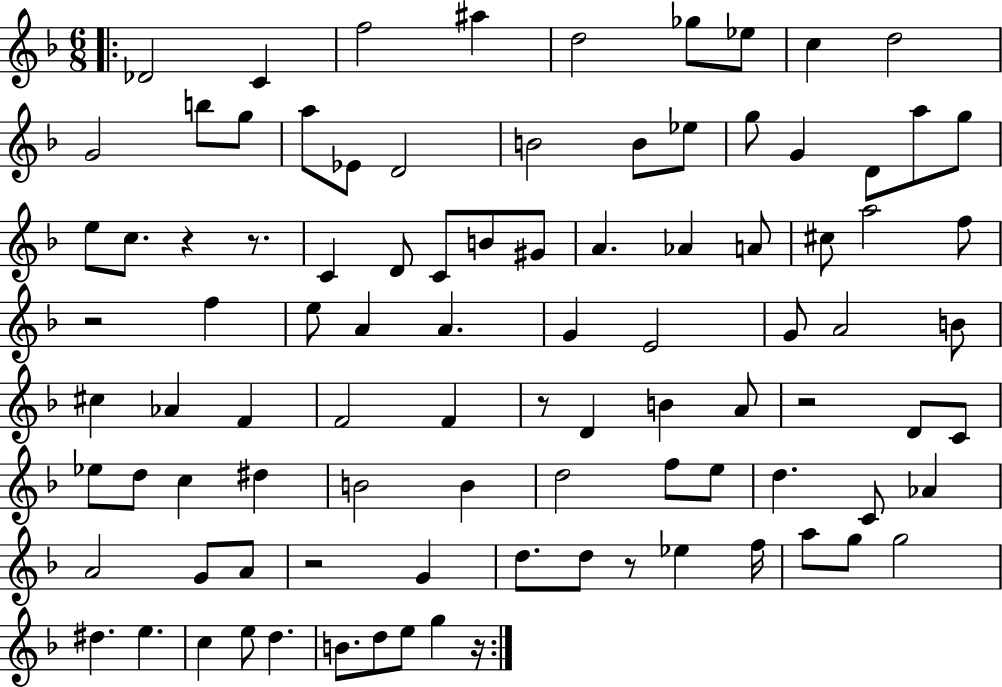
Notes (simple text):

Db4/h C4/q F5/h A#5/q D5/h Gb5/e Eb5/e C5/q D5/h G4/h B5/e G5/e A5/e Eb4/e D4/h B4/h B4/e Eb5/e G5/e G4/q D4/e A5/e G5/e E5/e C5/e. R/q R/e. C4/q D4/e C4/e B4/e G#4/e A4/q. Ab4/q A4/e C#5/e A5/h F5/e R/h F5/q E5/e A4/q A4/q. G4/q E4/h G4/e A4/h B4/e C#5/q Ab4/q F4/q F4/h F4/q R/e D4/q B4/q A4/e R/h D4/e C4/e Eb5/e D5/e C5/q D#5/q B4/h B4/q D5/h F5/e E5/e D5/q. C4/e Ab4/q A4/h G4/e A4/e R/h G4/q D5/e. D5/e R/e Eb5/q F5/s A5/e G5/e G5/h D#5/q. E5/q. C5/q E5/e D5/q. B4/e. D5/e E5/e G5/q R/s